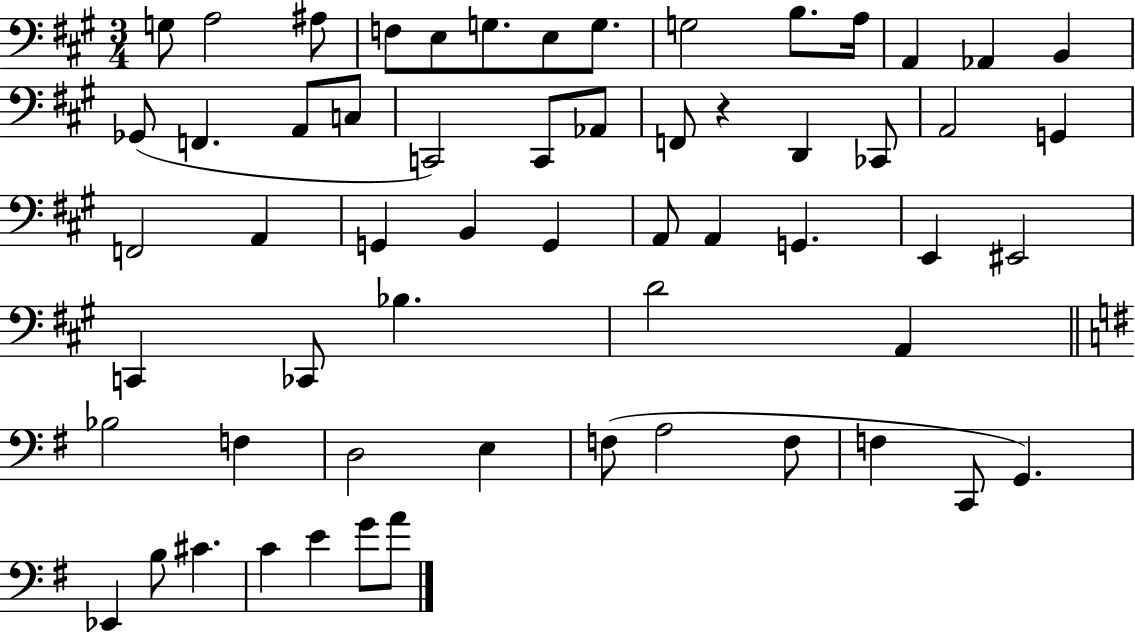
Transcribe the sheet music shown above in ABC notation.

X:1
T:
M:3/4
L:1/8
K:A clef=bass
=G, A,4 ^A, | =F, E, =G,3/2 E, =G,3/2 | =G,4 B,3/2 A,/2 | A,,2 _A,,2 B,,2 |
(_G,, =F,,3 A,, =C, | =C,,4) =C,, _A,, | =F,, z2 D,,2 _C,, | A,,4 =G,,2 |
=F,,4 A,,2 | =G,,2 B,,2 =G,,2 | A,, A,,2 =G,,3 | E,,2 ^E,,4 |
=C,,2 _C,, _B,3 | D4 A,,2 ||
K:G clef=bass
_B,4 =F,2 | D,4 E,2 | (=F, A,4 =F, | =F,2 C,, G,,3) |
_E,,2 B, ^C3 | C2 E2 G A |]